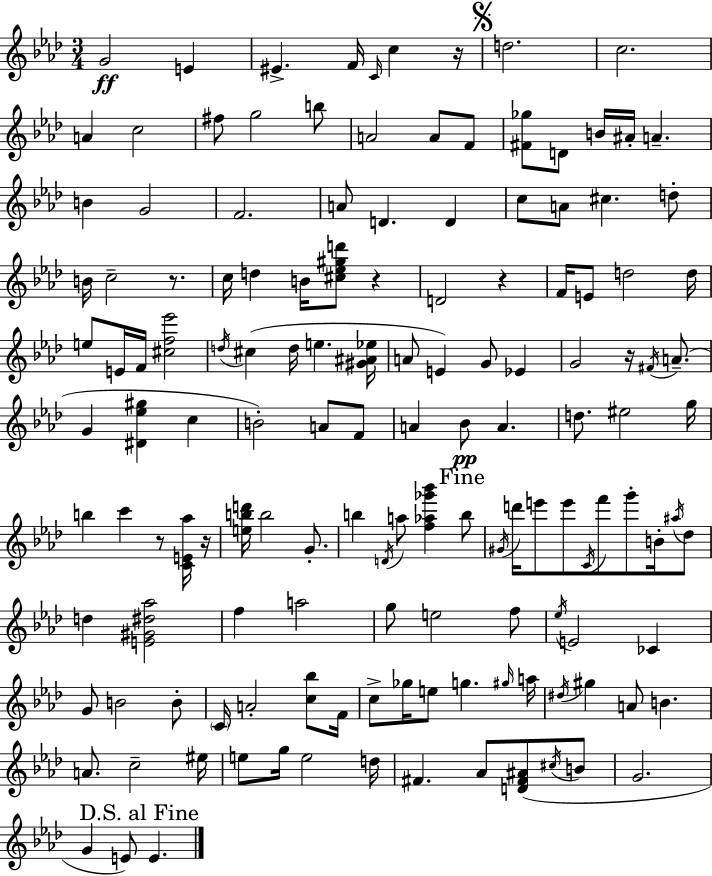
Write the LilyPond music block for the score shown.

{
  \clef treble
  \numericTimeSignature
  \time 3/4
  \key aes \major
  g'2\ff e'4 | eis'4.-> f'16 \grace { c'16 } c''4 r16 | \mark \markup { \musicglyph "scripts.segno" } d''2. | c''2. | \break a'4 c''2 | fis''8 g''2 b''8 | a'2 a'8 f'8 | <fis' ges''>8 d'8 b'16 ais'16-. a'4.-- | \break b'4 g'2 | f'2. | a'8 d'4. d'4 | c''8 a'8 cis''4. d''8-. | \break b'16 c''2-- r8. | c''16 d''4 b'16 <cis'' ees'' gis'' d'''>8 r4 | d'2 r4 | f'16 e'8 d''2 d''16 | \break e''8 e'16 f'16 <cis'' f'' ees'''>2 | \acciaccatura { d''16 } cis''4( d''16 e''4. <gis' ais' ees''>16 | a'8 e'4) g'8 ees'4 | g'2 r16 \acciaccatura { fis'16 }( a'8.-- | \break g'4 <dis' ees'' gis''>4 c''4 | b'2-.) a'8 f'8 | a'4 bes'8\pp a'4. | d''8. eis''2 g''16 | \break b''4 c'''4 r8 <c' e' aes''>16 r16 | <e'' b'' d'''>16 b''2 g'8.-. | b''4 \acciaccatura { d'16 } a''8 <f'' aes'' ges''' bes'''>4 b''8 | \once \override Score.RehearsalMark.break-visibility = #begin-of-line-invisible \once \override Score.RehearsalMark.self-alignment-X = #RIGHT \mark "Fine" \acciaccatura { gis'16 } d'''16 e'''8 e'''8 \acciaccatura { c'16 } f'''8 g'''8-. b'16-. \acciaccatura { ais''16 } des''8 | \break d''4 <e' gis' dis'' aes''>2 | f''4 a''2 | g''8 e''2 f''8 | \acciaccatura { ees''16 } e'2 ces'4 | \break g'8 b'2 b'8-. | \parenthesize c'16 a'2-. <c'' bes''>8 f'16 | c''8-> ges''16 e''8 g''4. \grace { gis''16 } a''16 | \acciaccatura { dis''16 } gis''4 a'8 b'4. | \break a'8. c''2-- eis''16 | e''8 g''16 e''2 d''16 | fis'4. aes'8 <d' fis' ais'>8( \acciaccatura { cis''16 } b'8 | g'2. | \break g'4 e'8) e'4. | \once \override Score.RehearsalMark.break-visibility = #begin-of-line-invisible \once \override Score.RehearsalMark.self-alignment-X = #RIGHT \mark "D.S. al Fine" \bar "|."
}